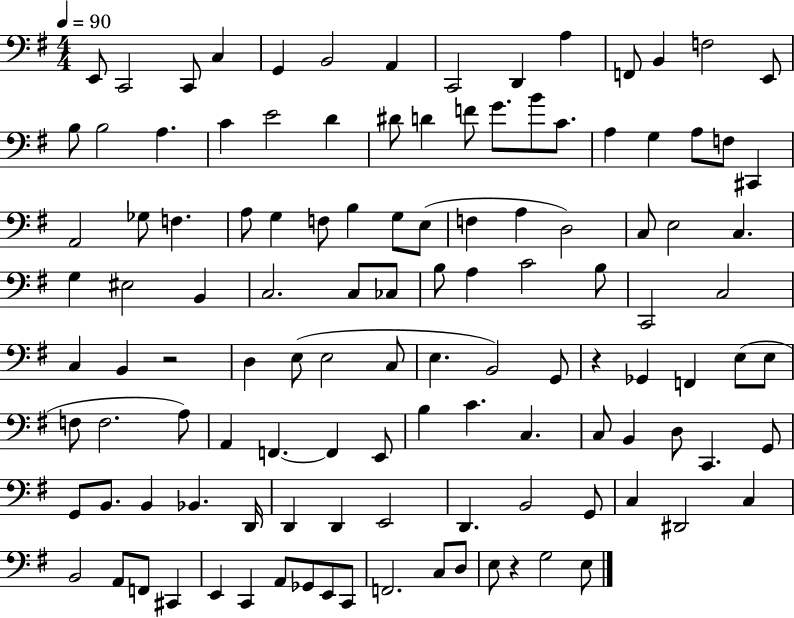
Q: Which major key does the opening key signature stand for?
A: G major